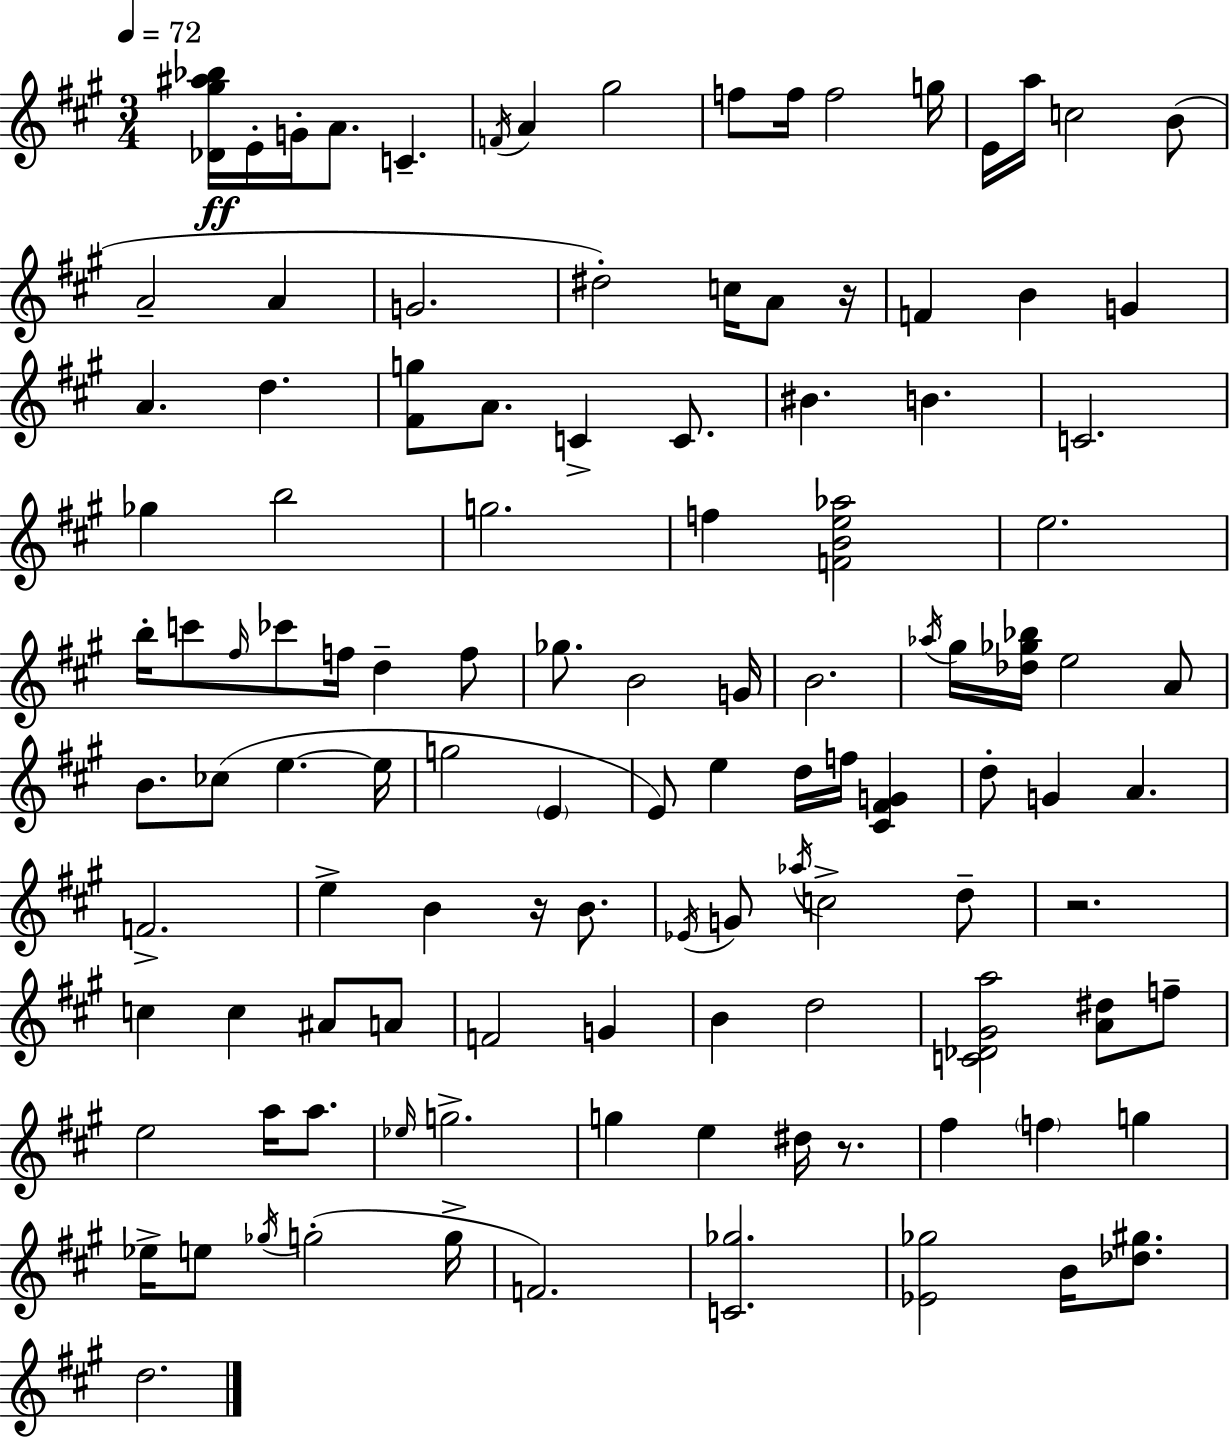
{
  \clef treble
  \numericTimeSignature
  \time 3/4
  \key a \major
  \tempo 4 = 72
  <des' gis'' ais'' bes''>16\ff e'16-. g'16-. a'8. c'4.-- | \acciaccatura { f'16 } a'4 gis''2 | f''8 f''16 f''2 g''16 | e'16 a''16 c''2 b'8( | \break a'2-- a'4 | g'2. | dis''2-.) c''16 a'8 r16 | f'4 b'4 g'4 | \break a'4. d''4. | <fis' g''>8 a'8. c'4-> c'8. | bis'4. b'4. | c'2. | \break ges''4 b''2 | g''2. | f''4 <f' b' e'' aes''>2 | e''2. | \break b''16-. c'''8 \grace { fis''16 } ces'''8 f''16 d''4-- f''8 | ges''8. b'2 g'16 | b'2. | \acciaccatura { aes''16 } gis''16 <des'' ges'' bes''>16 e''2 a'8 | \break b'8. ces''8( e''4.~ e''16 | g''2 \parenthesize e'4 | e'8) e''4 d''16 f''16 <cis' fis' g'>4 | d''8-. g'4 a'4. | \break f'2.-> | e''4-> b'4 r16 b'8. | \acciaccatura { ees'16 } g'8 \acciaccatura { aes''16 } c''2-> d''8-- | r2. | \break c''4 c''4 ais'8 a'8 | f'2 g'4 | b'4 d''2 | <c' des' gis' a''>2 <a' dis''>8 f''8-- | \break e''2 a''16 a''8. | \grace { ees''16 } g''2.-> | g''4 e''4 dis''16 r8. | fis''4 \parenthesize f''4 g''4 | \break ees''16-> e''8 \acciaccatura { ges''16 }( g''2-. g''16-> | f'2.) | <c' ges''>2. | <ees' ges''>2 b'16 <des'' gis''>8. | \break d''2. | \bar "|."
}